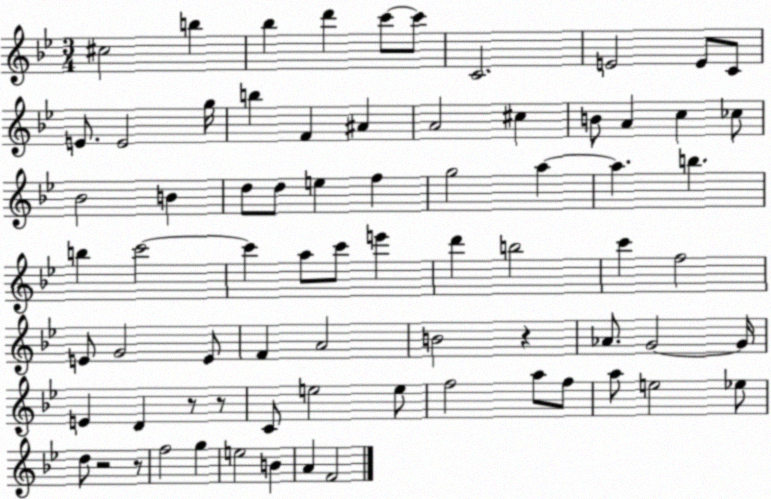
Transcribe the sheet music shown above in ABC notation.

X:1
T:
M:3/4
L:1/8
K:Bb
^c4 =b2 | b2 d'2 c'- c' | C6 | =E4 =E C |
=E3/2 =E4 g/2 | =b2 F2 ^A2 | A4 ^c2 | =B A2 c2 _c |
B4 =B2 | d d =e2 f2 | g4 a2- | a3 =b3 |
=b2 c'4- | c'2 a c' =e'2 | d'2 =b4 | c'2 f4 |
=E G4 =E | F2 A4 | =B4 z2 | _A3/2 G4- G/2 |
=E2 D2 z z | C =e4 =e | f4 a f | a =e4 _e |
d z4 z | f4 g2 | =e4 =B2 | A2 F4 |]